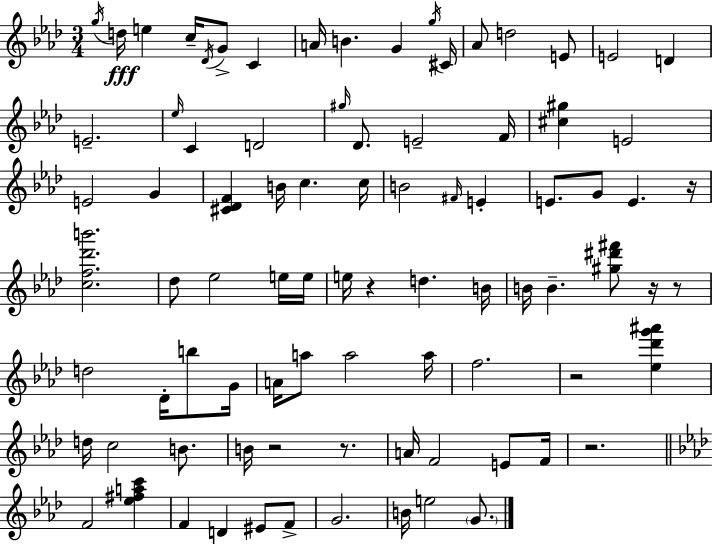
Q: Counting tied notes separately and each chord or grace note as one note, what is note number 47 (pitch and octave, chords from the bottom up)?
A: B4